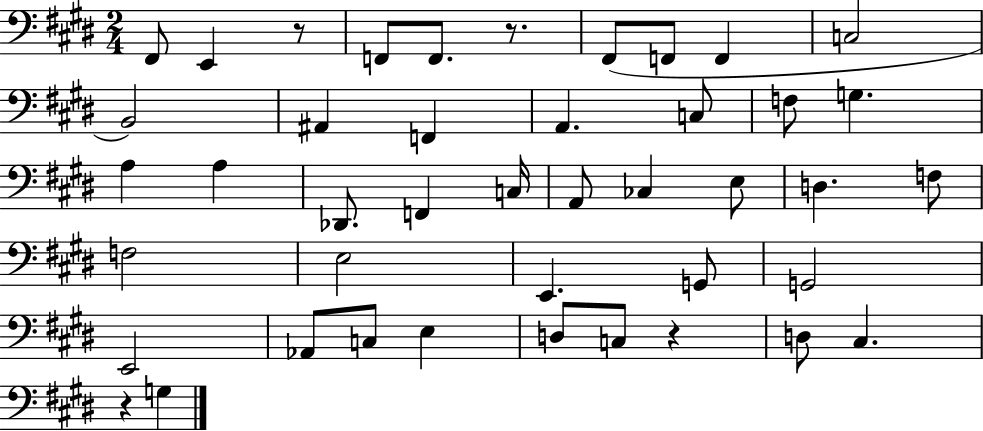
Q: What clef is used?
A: bass